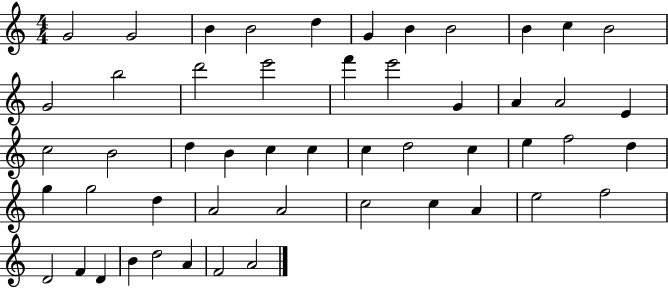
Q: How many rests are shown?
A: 0